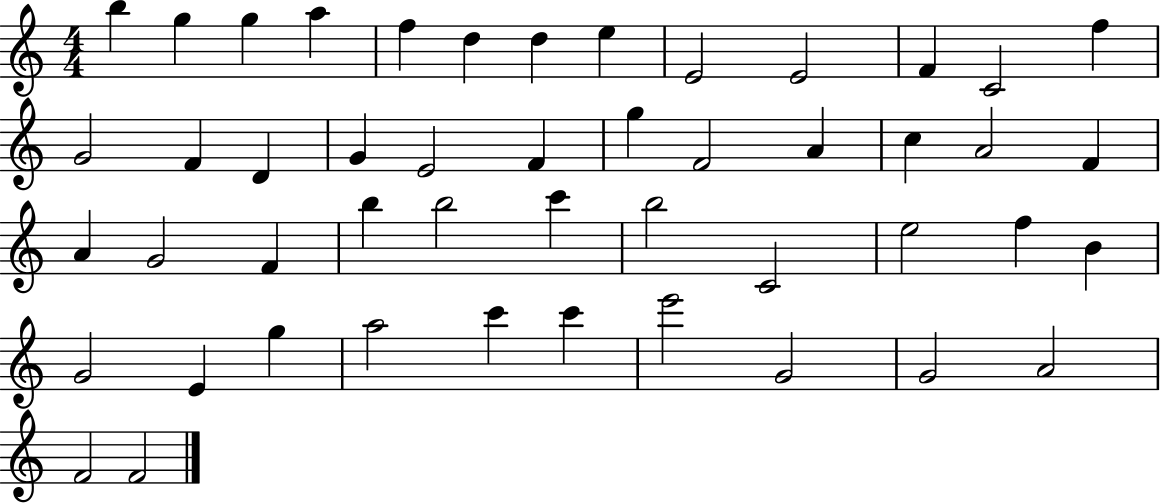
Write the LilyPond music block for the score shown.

{
  \clef treble
  \numericTimeSignature
  \time 4/4
  \key c \major
  b''4 g''4 g''4 a''4 | f''4 d''4 d''4 e''4 | e'2 e'2 | f'4 c'2 f''4 | \break g'2 f'4 d'4 | g'4 e'2 f'4 | g''4 f'2 a'4 | c''4 a'2 f'4 | \break a'4 g'2 f'4 | b''4 b''2 c'''4 | b''2 c'2 | e''2 f''4 b'4 | \break g'2 e'4 g''4 | a''2 c'''4 c'''4 | e'''2 g'2 | g'2 a'2 | \break f'2 f'2 | \bar "|."
}